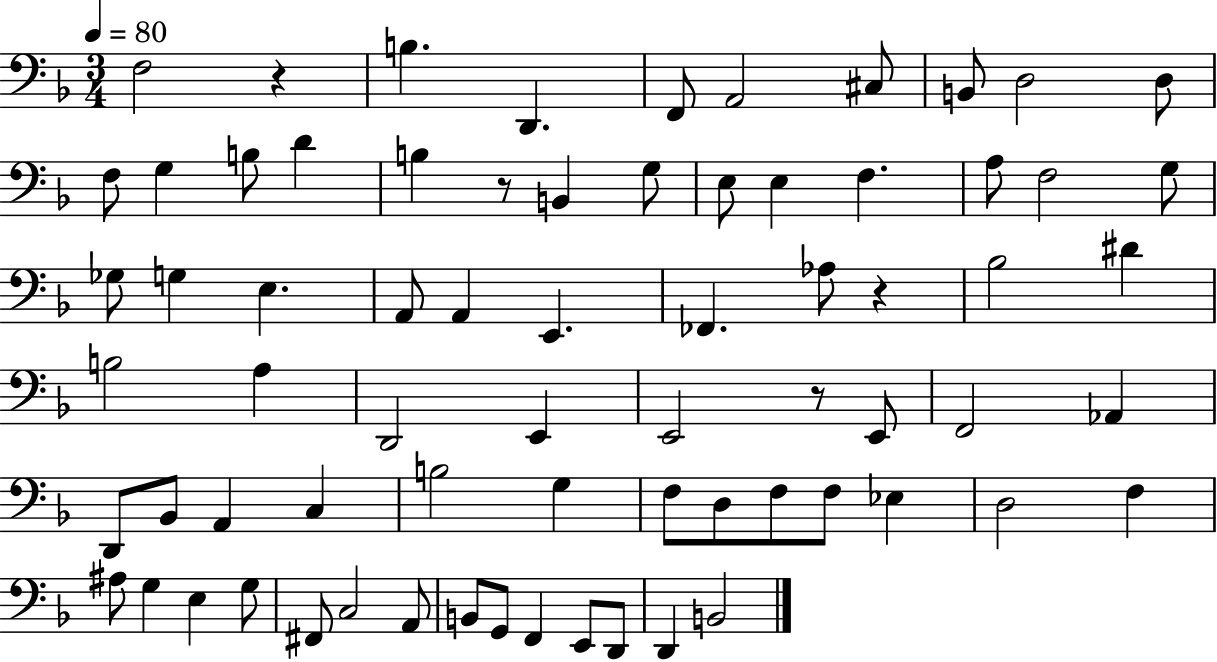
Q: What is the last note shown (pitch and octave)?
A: B2